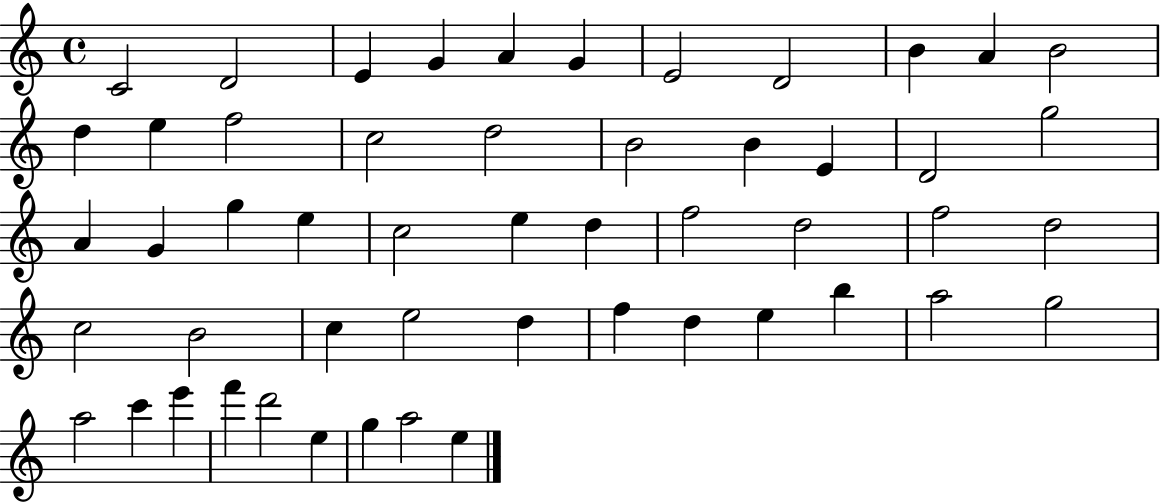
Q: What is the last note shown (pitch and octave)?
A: E5